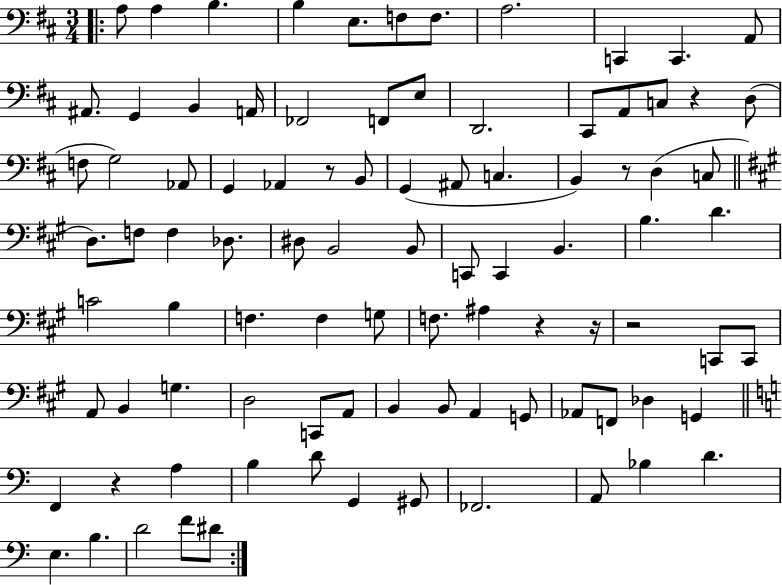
A3/e A3/q B3/q. B3/q E3/e. F3/e F3/e. A3/h. C2/q C2/q. A2/e A#2/e. G2/q B2/q A2/s Fb2/h F2/e E3/e D2/h. C#2/e A2/e C3/e R/q D3/e F3/e G3/h Ab2/e G2/q Ab2/q R/e B2/e G2/q A#2/e C3/q. B2/q R/e D3/q C3/e D3/e. F3/e F3/q Db3/e. D#3/e B2/h B2/e C2/e C2/q B2/q. B3/q. D4/q. C4/h B3/q F3/q. F3/q G3/e F3/e. A#3/q R/q R/s R/h C2/e C2/e A2/e B2/q G3/q. D3/h C2/e A2/e B2/q B2/e A2/q G2/e Ab2/e F2/e Db3/q G2/q F2/q R/q A3/q B3/q D4/e G2/q G#2/e Fb2/h. A2/e Bb3/q D4/q. E3/q. B3/q. D4/h F4/e D#4/e